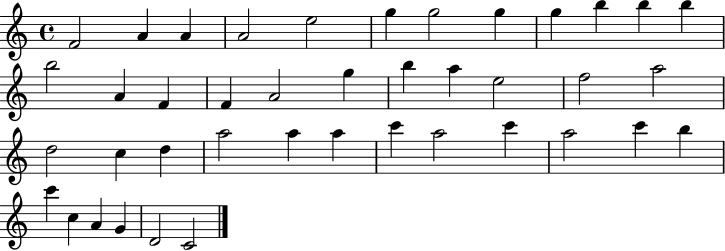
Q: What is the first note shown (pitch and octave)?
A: F4